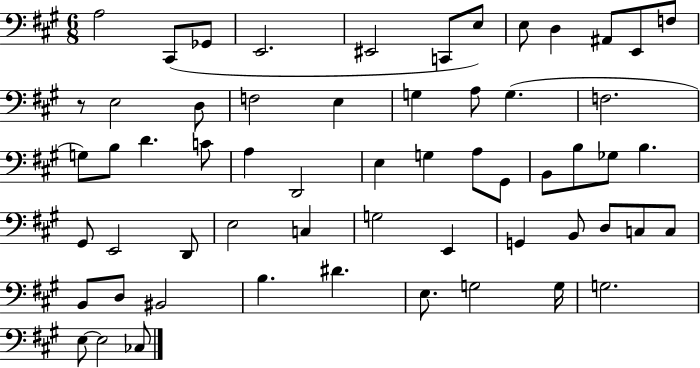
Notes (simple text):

A3/h C#2/e Gb2/e E2/h. E#2/h C2/e E3/e E3/e D3/q A#2/e E2/e F3/e R/e E3/h D3/e F3/h E3/q G3/q A3/e G3/q. F3/h. G3/e B3/e D4/q. C4/e A3/q D2/h E3/q G3/q A3/e G#2/e B2/e B3/e Gb3/e B3/q. G#2/e E2/h D2/e E3/h C3/q G3/h E2/q G2/q B2/e D3/e C3/e C3/e B2/e D3/e B#2/h B3/q. D#4/q. E3/e. G3/h G3/s G3/h. E3/e E3/h Cb3/e